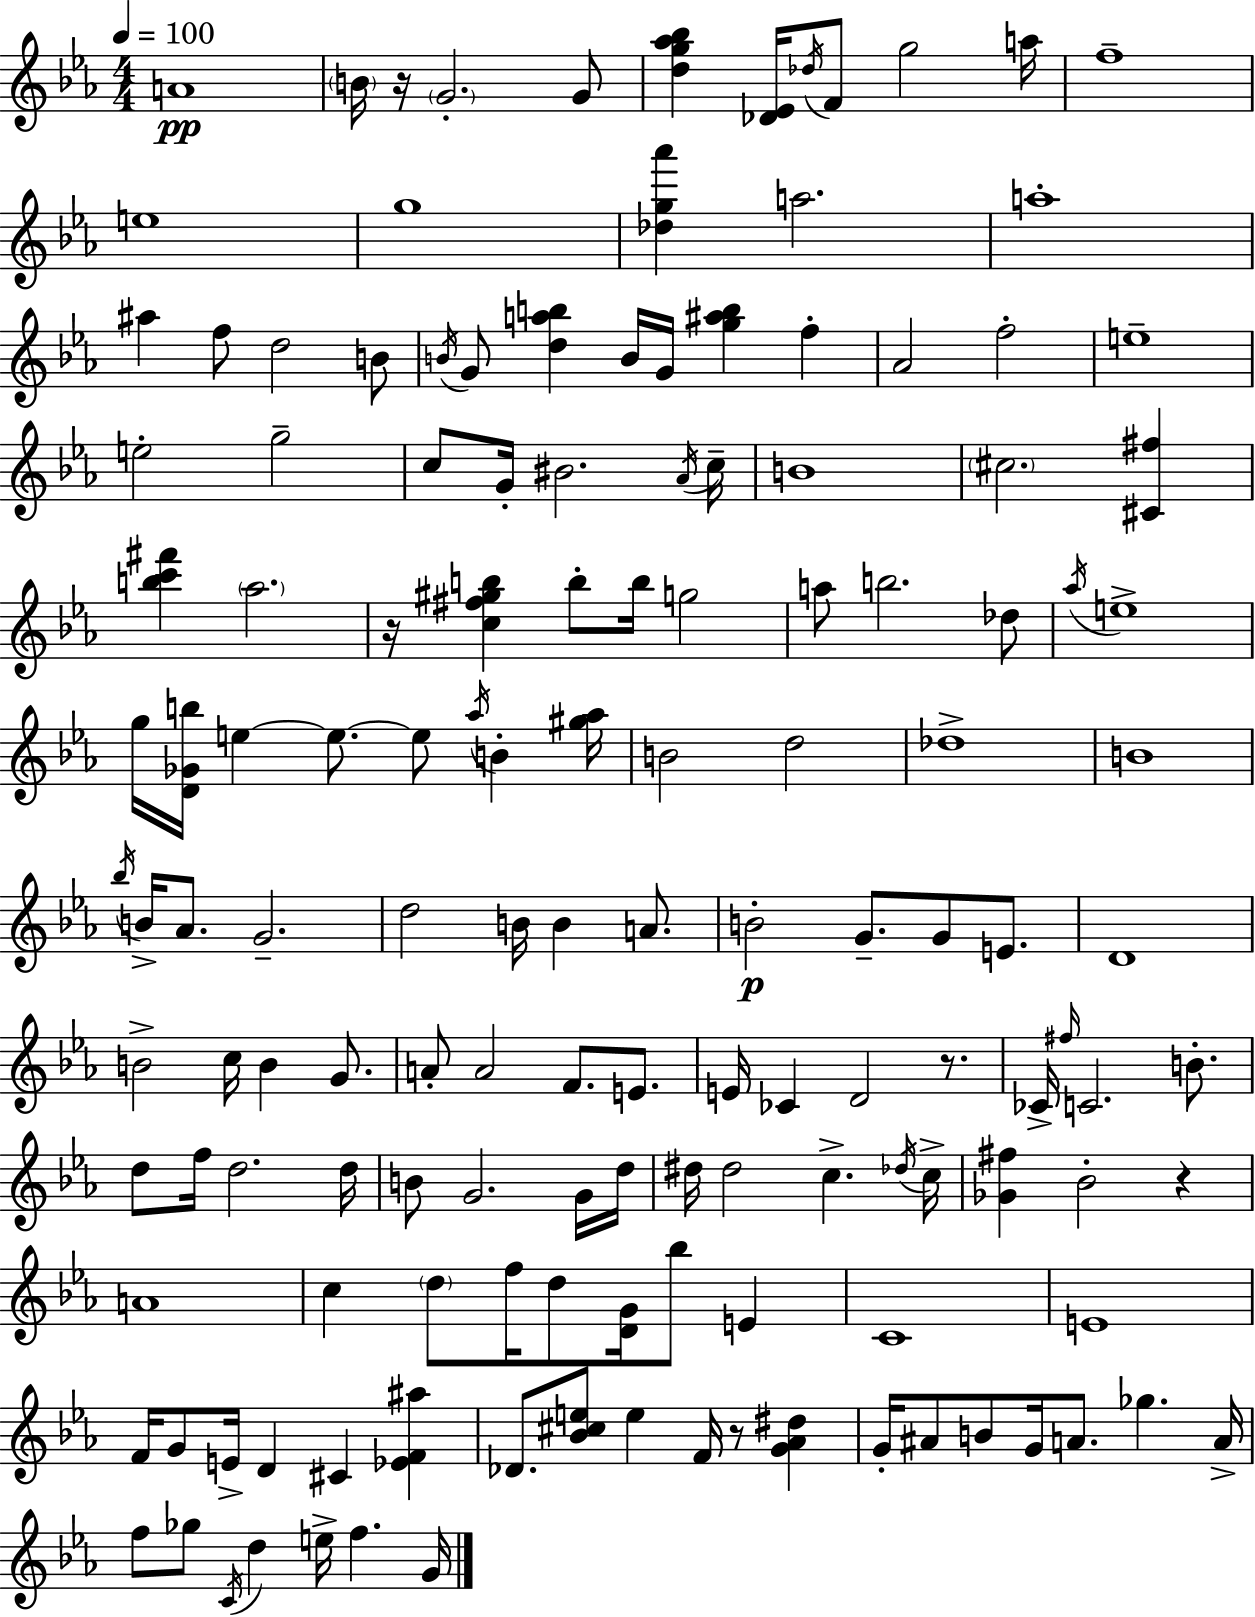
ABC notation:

X:1
T:
M:4/4
L:1/8
Q:1/4=100
K:Cm
!pp!=A8 | =B/2 z/2 .G6 G | [dgab]2 [_DE]/2 {/_d/2} F g4 =a/2 | !tenuto!f8 |
=e8 | g8 | [_dga']2 =a6 | .=a8 |
^a2 f d4 =B | {/=B/2} G [d=a=b]2 =B/2 G/2 [g^a=b]2 .f2 | A4 .f4 | !tenuto!=e8 |
.=e4 !tenuto!g4 | c .G/2 ^B6 {/A/2} !tenuto!c/2 | =B8 | ^c6 [^C^f]2 |
[=bc'^f']2 a6 | z/2 [c^f^g=b]2 .=b =b/2 =g4 | =a =b6 _d | {/a/2} !accent!=e8 |
g/2 [D_G=b]/2 =e2- =e3/2- =e {/a/2} .=B2 [^ga]/2 | =B4 d4 | !accent!_d8 | =B8 |
{/b/2} !accent!=B/2 A3/2 !tenuto!G6 | d4 =B/2 =B2 =A3/2 | !p!.=B4 !tenuto!G3/2 G =E3/2 | D8 |
!accent!=B4 c/2 =B2 G3/2 | .=A =A4 F3/2 =E3/2 | =E/2 _C2 D4 z3/2 | !accent!_C/2 {^f/2} =C6 .=B3/2 |
d f/2 d6 d/2 | =B G6 G/2 d/2 | ^d/2 ^d4 !accent!c3 {/_d/2} !accent!c/2 | [_G^f]2 .B4 z2 |
=A8 | c2 d f/2 d [DG]/2 b =E2 | C8 | =E8 |
F/2 G !accent!=E/2 D2 ^C2 [_EF^a]2 | _D3/2 [B^c=e] =e2 F/2 z [GA^d]2 | .G/2 ^A =B G/2 =A3/2 _g3 !accent!=A/2 | f _g {/C/2} d2 !accent!=e/2 f3 =G/2 |]